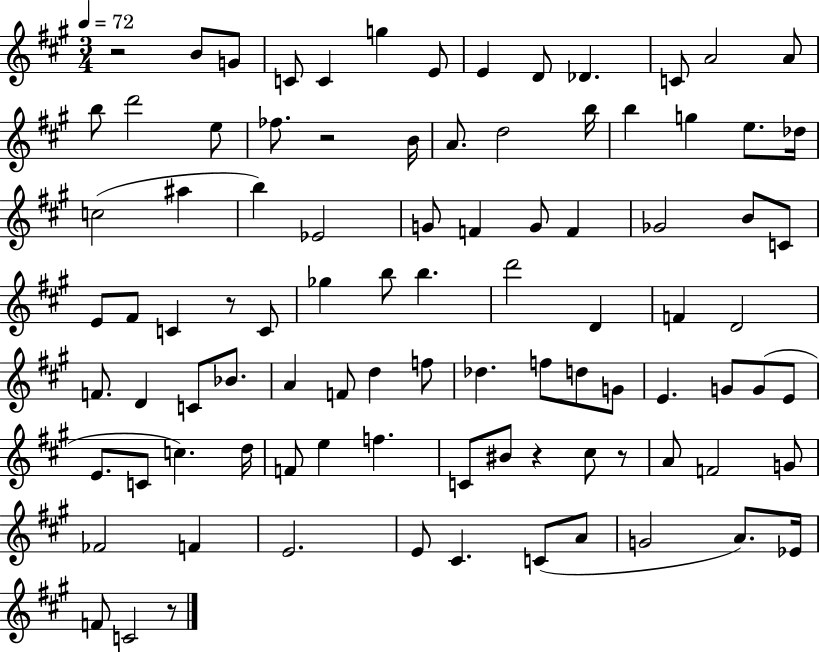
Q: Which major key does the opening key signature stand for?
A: A major